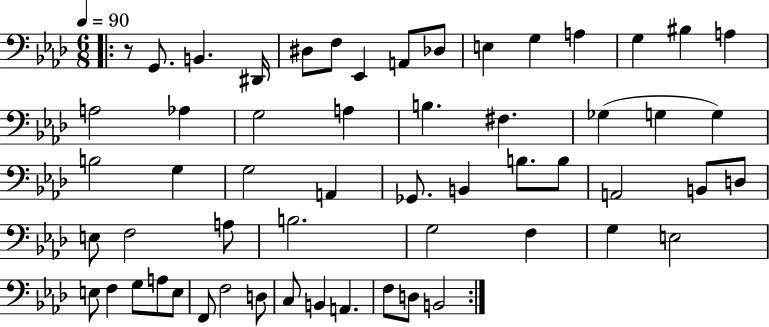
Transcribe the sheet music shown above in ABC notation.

X:1
T:
M:6/8
L:1/8
Q:1/4=90
K:Ab clef=bass
|: z G,,3/2 =B,,3 ^D,,/2 | ^D, F, E,,2 =A,, _D, | =E,2 G,2 =A,2 | G,2 ^B,2 =A,2 |
=A,4 _A,2 | G,4 =A,2 | =B,3 ^F,3 | (_G,2 =G,2 =G,2) |
=B,4 G,2 | G,4 =A,,2 | _G,,3/2 =B,,2 =B,3/2 =B, | =A,,4 =B,, =D, |
=E, F,4 =A, | =B,6 | G,4 F,2 | G,2 =E,4 |
=E, F,2 G, =A, =E, | F,, F,4 =D, | C, =B,,2 =A,,3 | F, =D, =B,,4 :|